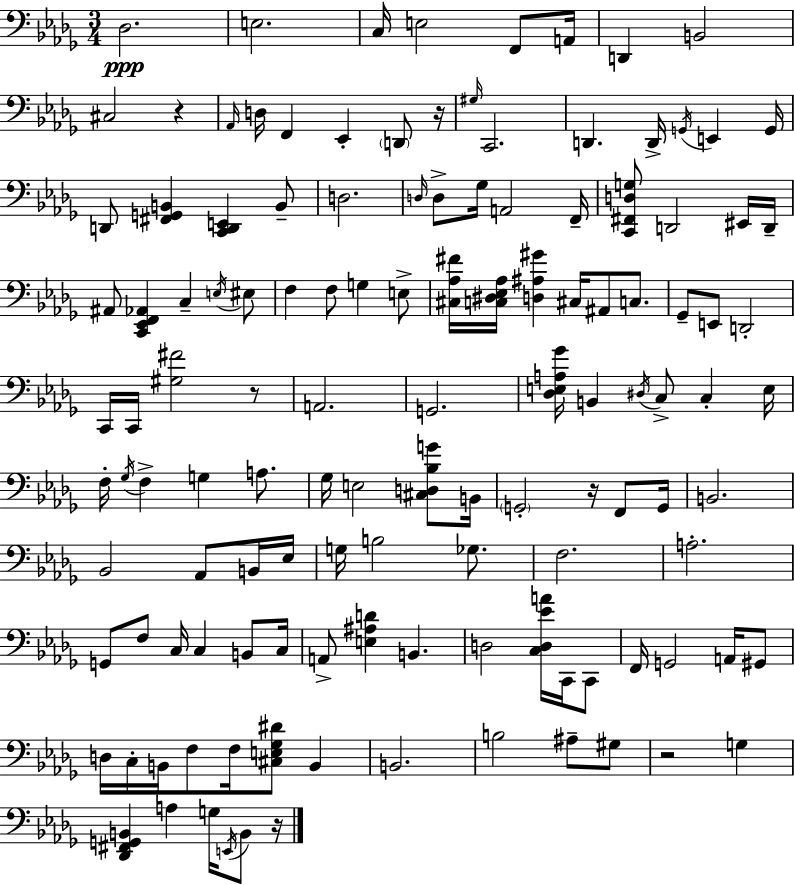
X:1
T:
M:3/4
L:1/8
K:Bbm clef=bass
!ppp!D,6 | =E,6 | C,/2 =E,4 F,, =A,,/2 | =D,,2 =B,,4 |
^C,4 z2 | {A,,/2} =D,/2 F,,2 .E,,2 =D,, z/2 | {^G,/2} C,,6 | =D,,3 !accent!=D,,/2 {/=G,,/2} =E,,2 =G,,/2 |
=D,, [^F,,=G,,=B,,]2 [C,,=D,,=E,,]2 !tenuto!=B,, | =D,6 | {=D,/2} !accent!=D, G,/2 =A,,4 !tenuto!F,,/2 | [C,,^F,,=D,=G,] =D,,4 ^E,,/2 !tenuto!=D,,/2 |
^A,, [C,,E,,F,,_A,,]2 !tenuto!C,2 {/=E,/2} ^E, | F,2 F, =G,2 !accent!=E, | [^C,A,^F]/2 [=C,^D,E,A,]/2 [=D,^A,^G]2 ^C,/2 ^A,, =C,3/2 | !tenuto!G,, =E,, .=D,,4 |
C,,/2 C,,/2 [^G,^F]4 z | =A,,6 | =G,,6 | [D,=E,=A,G]/2 =B,,2 {/^D,/2} !accent!C, .C,2 =E,/2 |
.F,/2 {/G,/2} !accent!F,2 =G,2 =A,3/2 | G,/2 =E,4 [^C,=D,B,=G] =B,,/2 | .=G,,4 z/2 F,, =G,,/2 | =B,,6 |
B,,4 A,, =B,,/2 E,/2 | =G,/2 =B,4 _G,3/2 | F,6 | .=A,6 |
=G,, F, C,/2 C,2 =B,, C,/2 | !accent!=A,, [=E,^A,=D]2 =B,,3 | =D,4 [C,=D,E=A]/2 C,,/2 C,, | F,,/2 =G,,4 =A,,/2 ^G,, |
=D,/2 .C,/2 =B,,/2 F, F,/2 [^C,=E,G,^D] =B,,2 | =B,,6 | =B,4 !tenuto!^A, ^G, | z4 =G,2 |
[D,,^F,,=G,,=B,,]2 =A,2 =G,/2 {/=E,,/2} =B,, z/2 |]